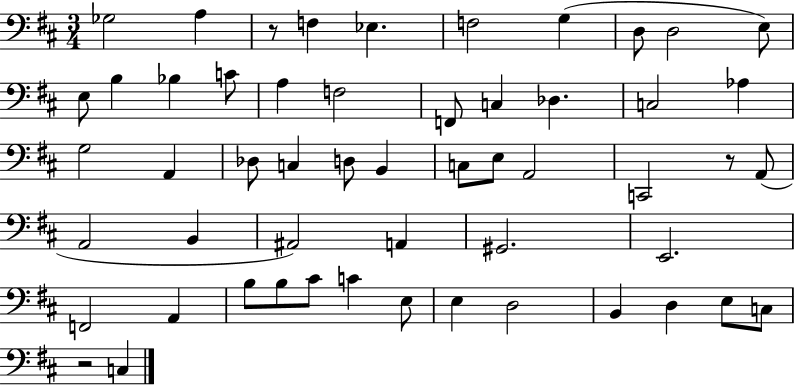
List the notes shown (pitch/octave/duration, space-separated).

Gb3/h A3/q R/e F3/q Eb3/q. F3/h G3/q D3/e D3/h E3/e E3/e B3/q Bb3/q C4/e A3/q F3/h F2/e C3/q Db3/q. C3/h Ab3/q G3/h A2/q Db3/e C3/q D3/e B2/q C3/e E3/e A2/h C2/h R/e A2/e A2/h B2/q A#2/h A2/q G#2/h. E2/h. F2/h A2/q B3/e B3/e C#4/e C4/q E3/e E3/q D3/h B2/q D3/q E3/e C3/e R/h C3/q